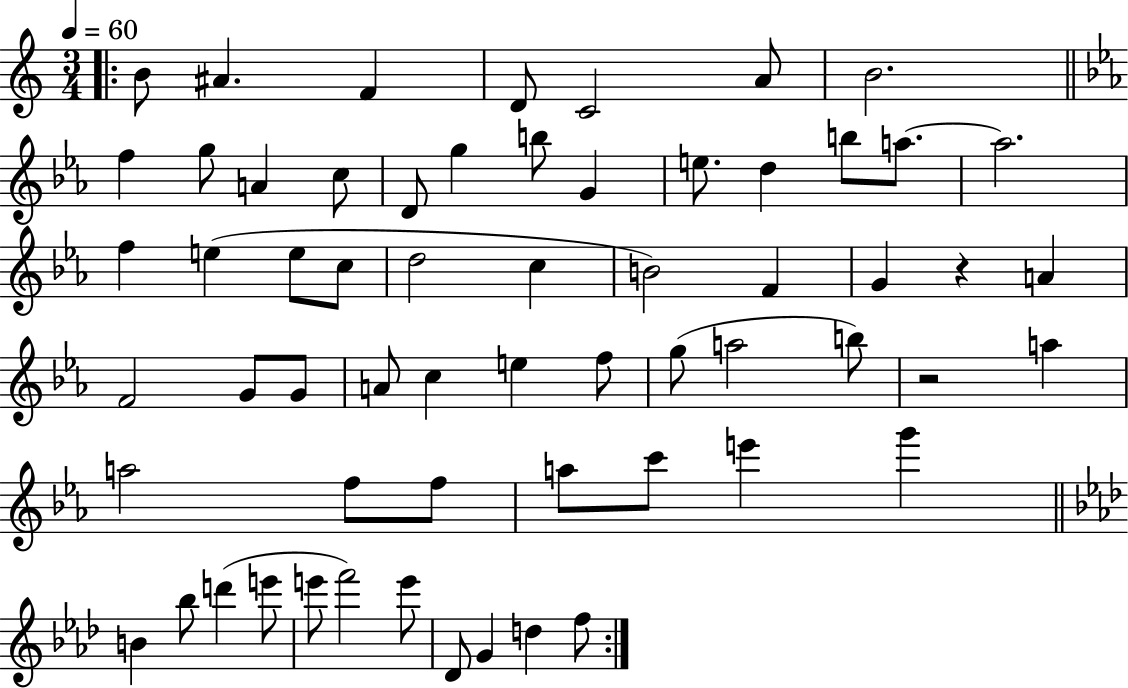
{
  \clef treble
  \numericTimeSignature
  \time 3/4
  \key c \major
  \tempo 4 = 60
  \repeat volta 2 { \bar ".|:" b'8 ais'4. f'4 | d'8 c'2 a'8 | b'2. | \bar "||" \break \key c \minor f''4 g''8 a'4 c''8 | d'8 g''4 b''8 g'4 | e''8. d''4 b''8 a''8.~ | a''2. | \break f''4 e''4( e''8 c''8 | d''2 c''4 | b'2) f'4 | g'4 r4 a'4 | \break f'2 g'8 g'8 | a'8 c''4 e''4 f''8 | g''8( a''2 b''8) | r2 a''4 | \break a''2 f''8 f''8 | a''8 c'''8 e'''4 g'''4 | \bar "||" \break \key aes \major b'4 bes''8 d'''4( e'''8 | e'''8 f'''2) e'''8 | des'8 g'4 d''4 f''8 | }
}